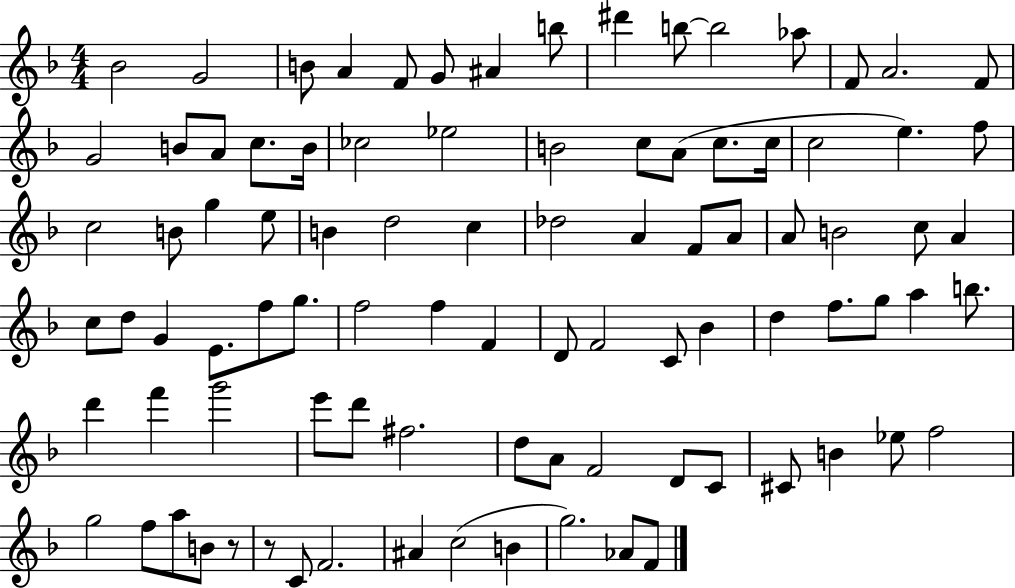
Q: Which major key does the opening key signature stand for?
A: F major